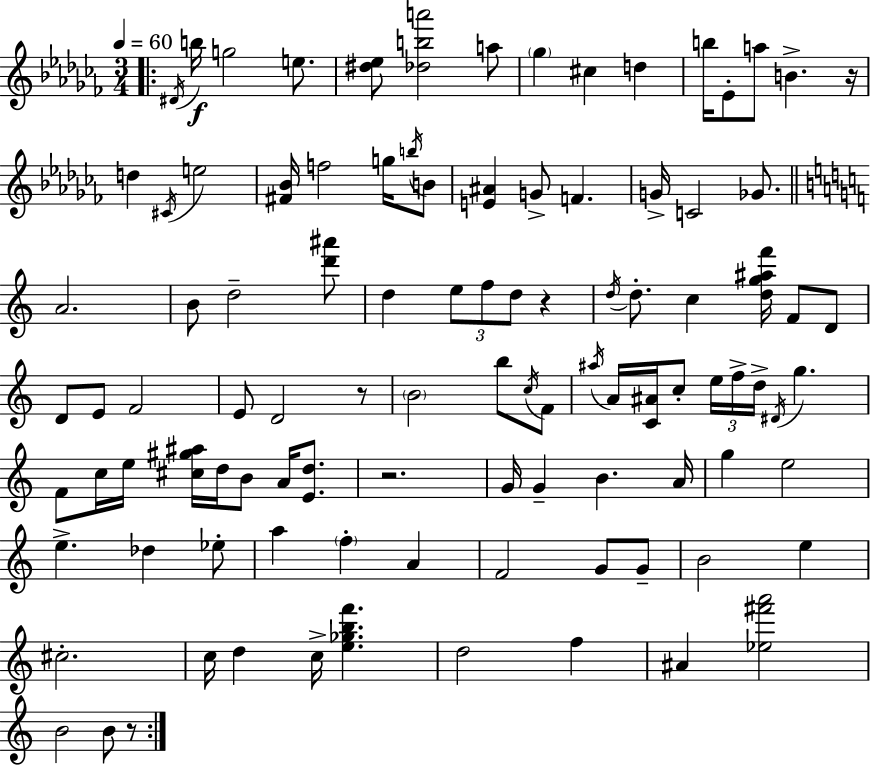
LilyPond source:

{
  \clef treble
  \numericTimeSignature
  \time 3/4
  \key aes \minor
  \tempo 4 = 60
  \repeat volta 2 { \bar ".|:" \acciaccatura { dis'16 }\f b''16 g''2 e''8. | <dis'' ees''>8 <des'' b'' a'''>2 a''8 | \parenthesize ges''4 cis''4 d''4 | b''16 ees'8-. a''8 b'4.-> r16 | \break d''4 \acciaccatura { cis'16 } e''2 | <fis' bes'>16 f''2 g''16 \acciaccatura { b''16 } b'8 | <e' ais'>4 g'8-> f'4. | g'16-> c'2 ges'8. | \break \bar "||" \break \key c \major a'2. | b'8 d''2-- <d''' ais'''>8 | d''4 \tuplet 3/2 { e''8 f''8 d''8 } r4 | \acciaccatura { d''16 } d''8.-. c''4 <d'' g'' ais'' f'''>16 f'8 d'8 | \break d'8 e'8 f'2 | e'8 d'2 r8 | \parenthesize b'2 b''8 \acciaccatura { c''16 } f'8 | \acciaccatura { ais''16 } a'16 <c' ais'>16 c''8-. \tuplet 3/2 { e''16 f''16-> d''16-> } \acciaccatura { dis'16 } g''4. | \break f'8 c''16 e''16 <cis'' gis'' ais''>16 d''16 b'8 a'16 <e' d''>8. | r2. | g'16 g'4-- b'4. a'16 | g''4 e''2 | \break e''4.-> des''4 ees''8-. | a''4 \parenthesize f''4-. a'4 | f'2 g'8 g'8-- | b'2 e''4 | \break cis''2.-. | c''16 d''4 c''16-> <e'' ges'' b'' f'''>4. | d''2 f''4 | ais'4 <ees'' fis''' a'''>2 | \break b'2 b'8 r8 | }
}